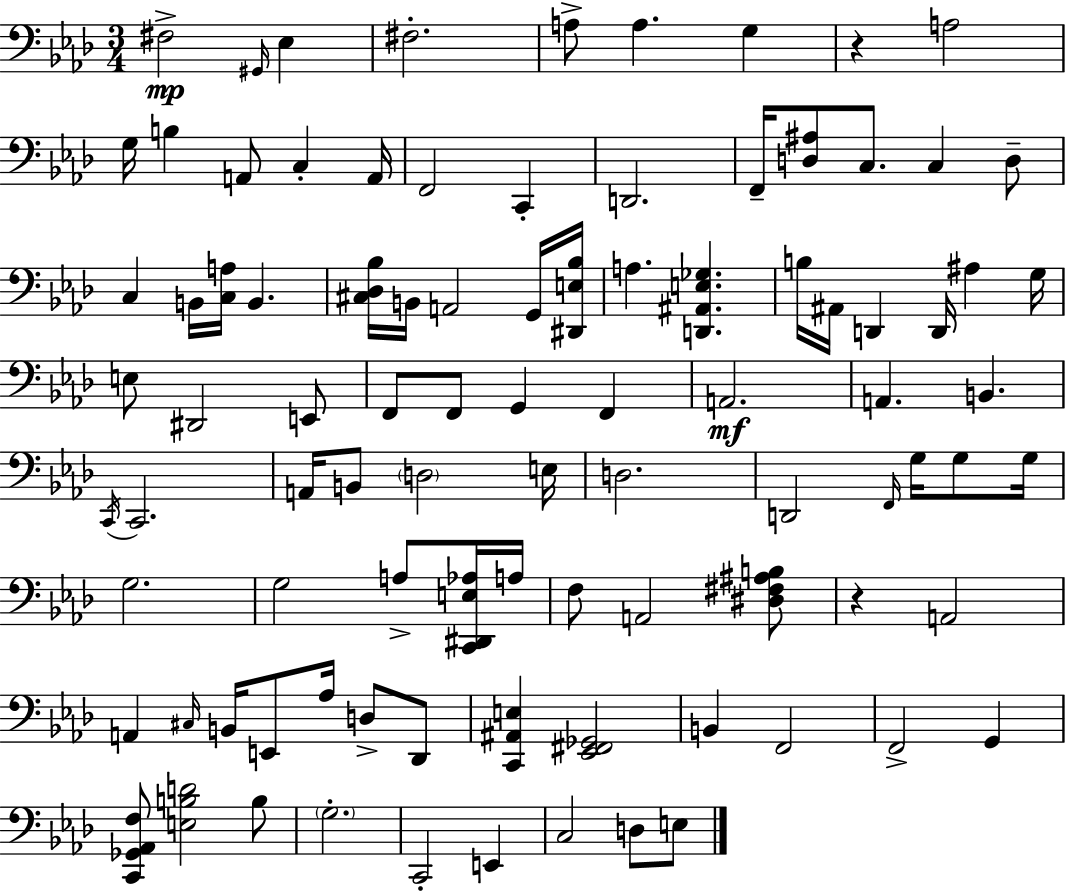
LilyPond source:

{
  \clef bass
  \numericTimeSignature
  \time 3/4
  \key aes \major
  fis2->\mp \grace { gis,16 } ees4 | fis2.-. | a8-> a4. g4 | r4 a2 | \break g16 b4 a,8 c4-. a,16 | f,2 c,4-. | d,2. | f,16-- <d ais>8 c8. c4 d8-- | \break c4 b,16 <c a>16 b,4. | <cis des bes>16 b,16 a,2 g,16 <dis, e bes>16 | a4. <d, ais, e ges>4. | b16 ais,16 d,4 d,16 ais4 g16 | \break e8 dis,2 e,8 | f,8 f,8 g,4 f,4 | a,2.\mf | a,4. b,4. | \break \acciaccatura { c,16 } c,2. | a,16 b,8 \parenthesize d2 e16 | d2. | d,2 \grace { f,16 } g16 g8 g16 | \break g2. | g2 a8-> <c, dis, e aes>16 a16 | f8 a,2 <dis fis ais b>8 | r4 a,2 | \break a,4 \grace { cis16 } b,16 e,8 aes16 d8-> des,8 | <c, ais, e>4 <ees, fis, ges,>2 | b,4 f,2 | f,2-> g,4 | \break <c, ges, aes, f>8 <e b d'>2 b8 | \parenthesize g2.-. | c,2-. e,4 | c2 d8 e8 | \break \bar "|."
}